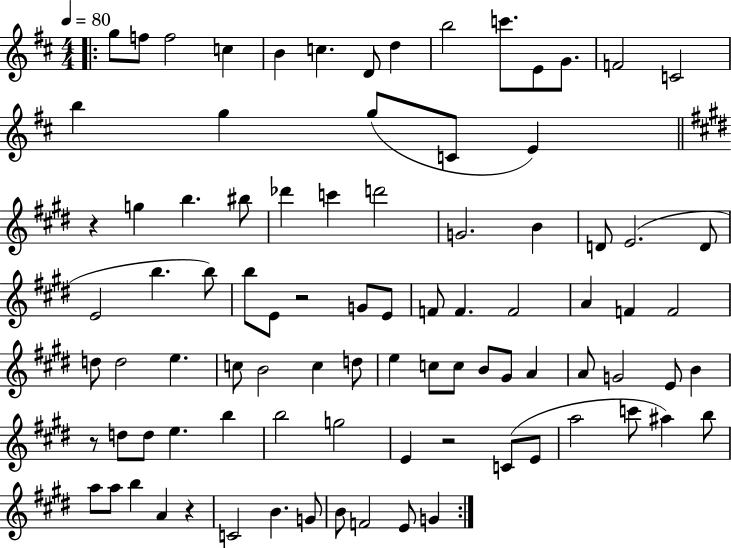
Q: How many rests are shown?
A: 5